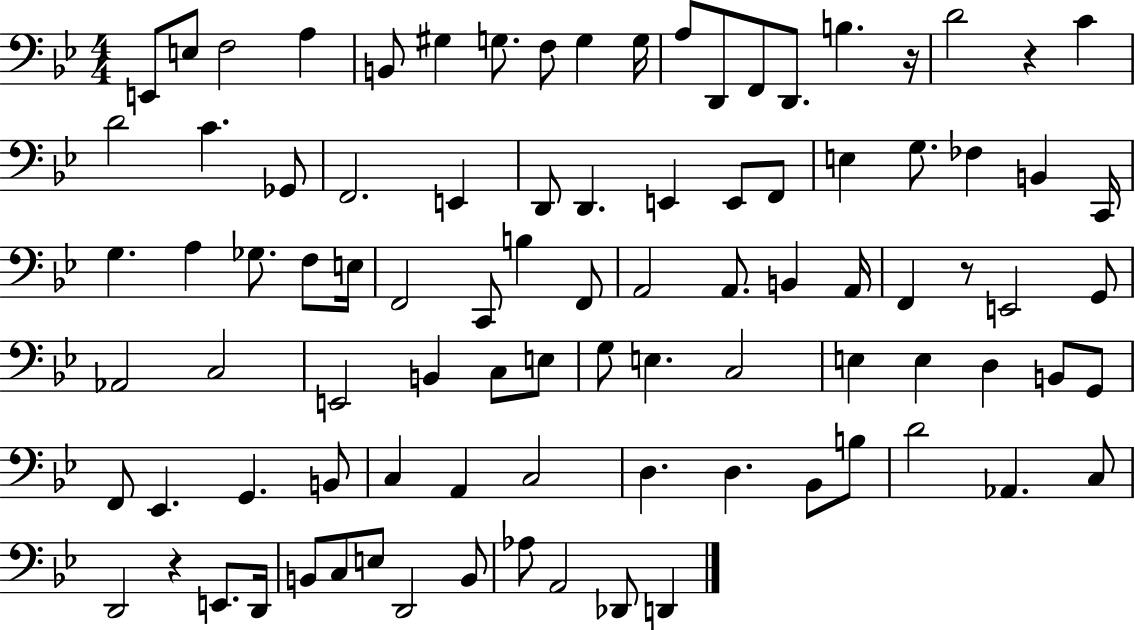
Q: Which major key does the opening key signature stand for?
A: Bb major